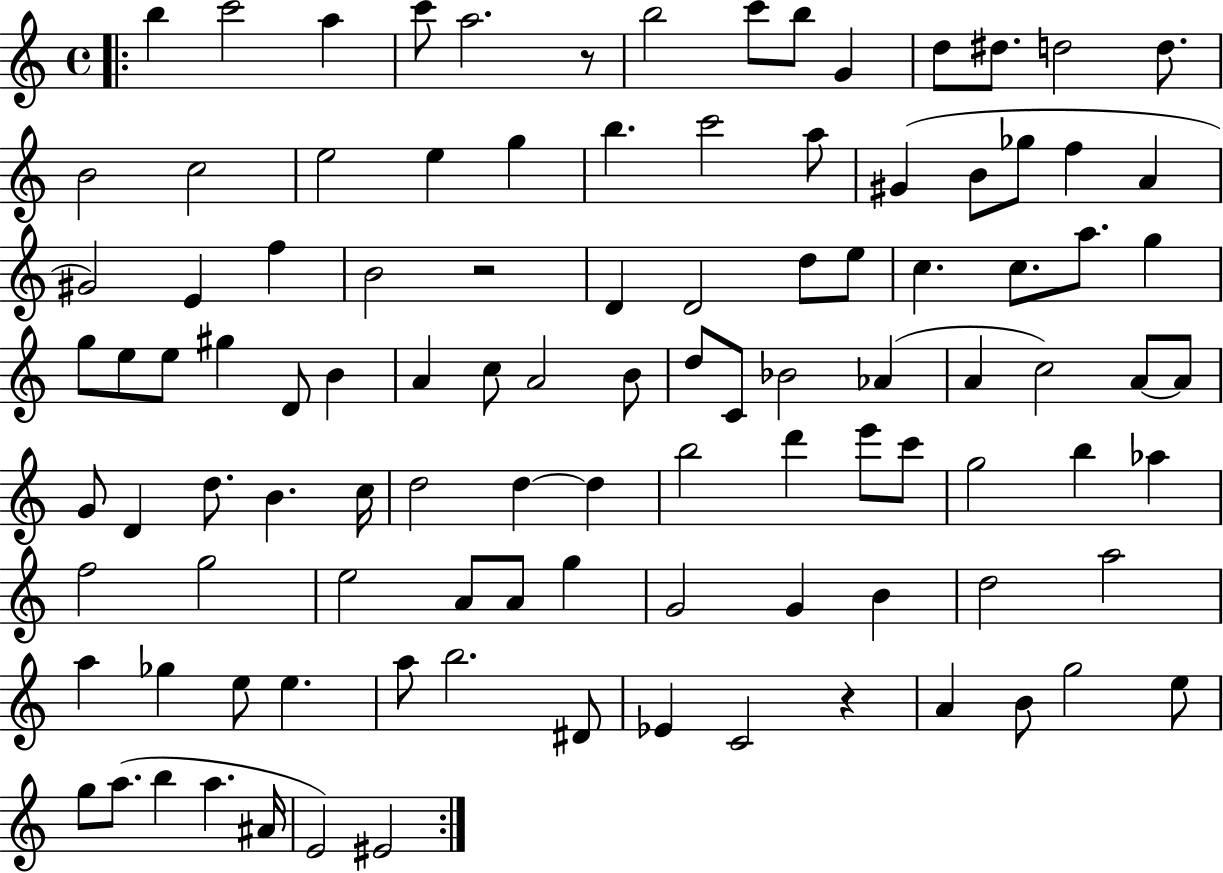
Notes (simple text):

B5/q C6/h A5/q C6/e A5/h. R/e B5/h C6/e B5/e G4/q D5/e D#5/e. D5/h D5/e. B4/h C5/h E5/h E5/q G5/q B5/q. C6/h A5/e G#4/q B4/e Gb5/e F5/q A4/q G#4/h E4/q F5/q B4/h R/h D4/q D4/h D5/e E5/e C5/q. C5/e. A5/e. G5/q G5/e E5/e E5/e G#5/q D4/e B4/q A4/q C5/e A4/h B4/e D5/e C4/e Bb4/h Ab4/q A4/q C5/h A4/e A4/e G4/e D4/q D5/e. B4/q. C5/s D5/h D5/q D5/q B5/h D6/q E6/e C6/e G5/h B5/q Ab5/q F5/h G5/h E5/h A4/e A4/e G5/q G4/h G4/q B4/q D5/h A5/h A5/q Gb5/q E5/e E5/q. A5/e B5/h. D#4/e Eb4/q C4/h R/q A4/q B4/e G5/h E5/e G5/e A5/e. B5/q A5/q. A#4/s E4/h E#4/h